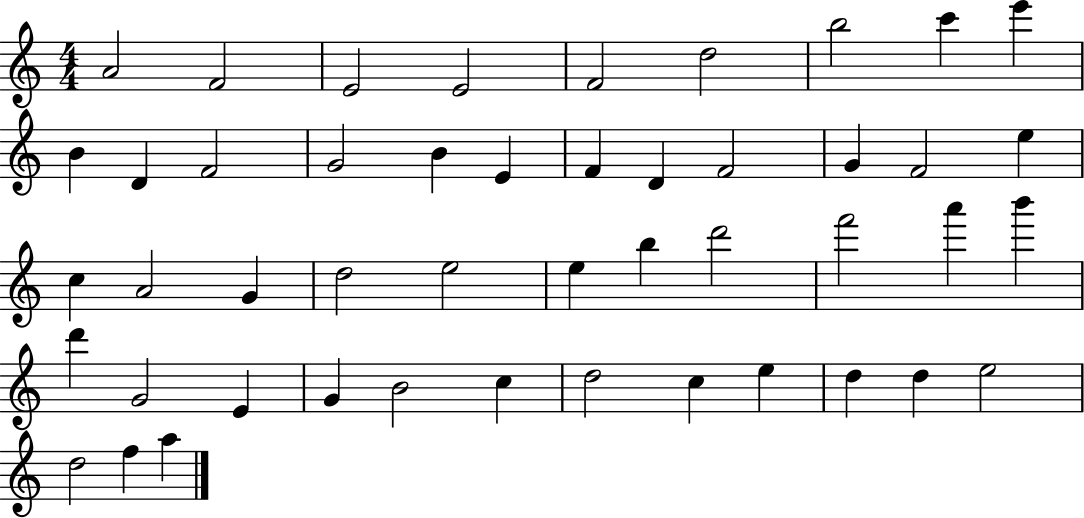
X:1
T:
M:4/4
L:1/8
K:C
A4 F4 | E4 E4 | F4 d4 | b4 c'2 e'2 |
B2 D2 F4 | G4 B2 E2 | F2 D2 F4 | G2 F4 e2 |
c2 A4 G2 | d4 e4 | e2 b2 d'4 | f'4 a'2 b'2 |
d'2 G4 E2 | G2 B4 c2 | d4 c2 e2 | d2 d2 e4 |
d4 f2 a2 |]